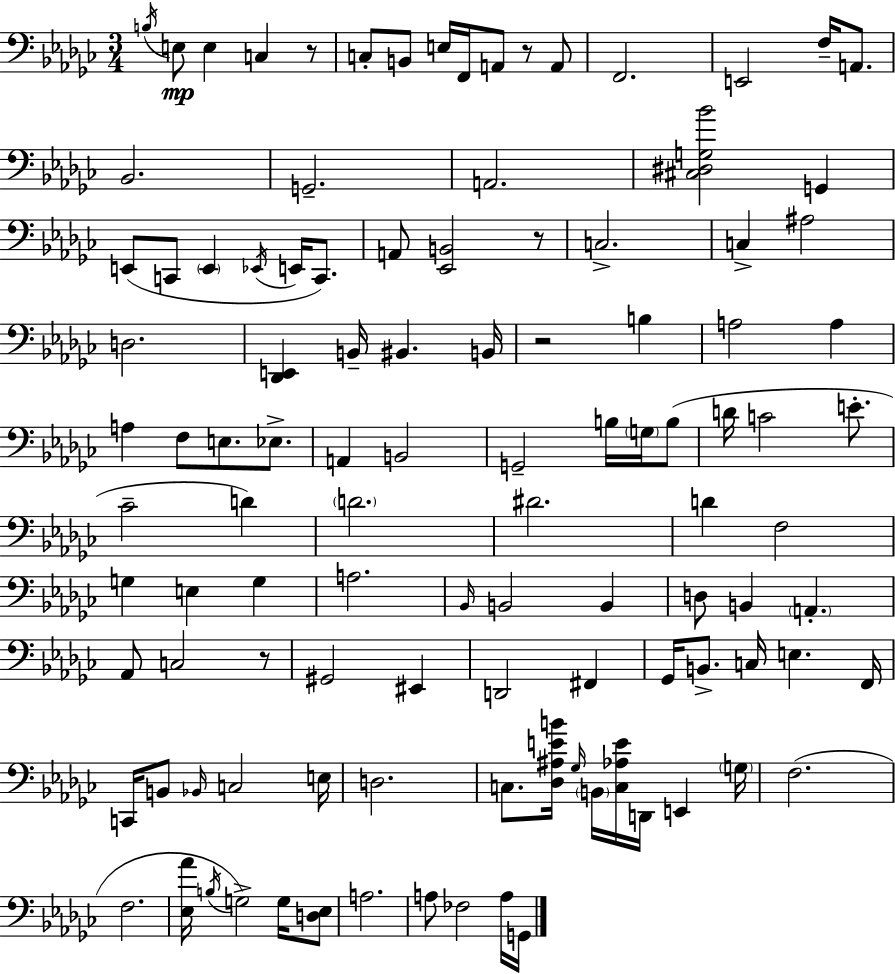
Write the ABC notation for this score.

X:1
T:
M:3/4
L:1/8
K:Ebm clef=bass
{/=B,/2} !mp!=E, =E,2 =C,2 z | .=C, =B,, =E,/2 F,,/2 =A,, z =A,, | F,,6 | =E,,4 !tenuto!F,/2 =A,,3/2 |
B,,6 | !tenuto!=G,,6 | =A,,6 | [^C,^D,=G,B]4 =G,,2 |
(=E,, =C,, =E,,2 {/_E,,/2} =E,,/2 =C,,3/2) | =A,, [E,,=B,,]4 z | !accent!=C,6 | !accent!=C,2 ^A,4 |
=D,6 | [D,,=E,,]2 !tenuto!=B,,/2 ^B,,3 =B,,/2 | z4 =B,2 | =A,4 =A,2 |
=A,2 F, =E,3/2 !accent!_E,3/2 | =A,,2 =B,,4 | !tenuto!=G,,4 =B,/2 =G,/2 (=B, | =D/2 =C4 .=E3/2 |
!tenuto!C4 =D2) | =D6 | ^D6 | =D2 F,4 |
=G,2 =E,2 =G,2 | =A,6 | {B,,/2} =B,,4 =B,,2 | =D, =B,,2 .=A,,3 |
A,, =C,4 z | ^G,,4 ^E,,2 | =D,,4 ^F,,2 | G,,/2 !accent!=B,,3/2 =C,/2 =E,3 F,,/2 |
=C,,/2 =B,, {_B,,/2} =C,4 =E,/2 | =D,6 | =C,3/2 [D,^A,=E=B]/2 {G,/2} =B,,/2 [=C,_A,=E]/2 =D,,/2 =E,,2 =G,/2 | (F,6 |
F,6 | [E,A]/2 {/=B,/2} !accent!=G,4) =G,/2 [=D,E,] | =A,6 | =A, _F,4 =A,/2 =G,,/2 |]